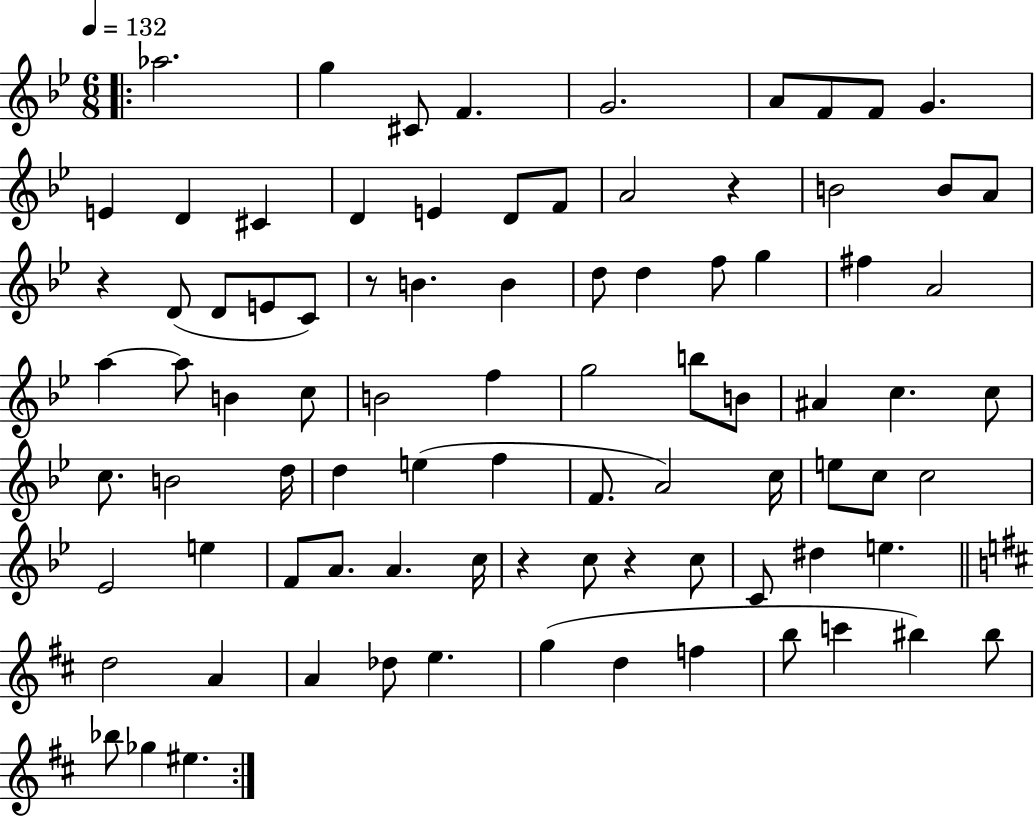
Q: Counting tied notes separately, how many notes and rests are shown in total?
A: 87